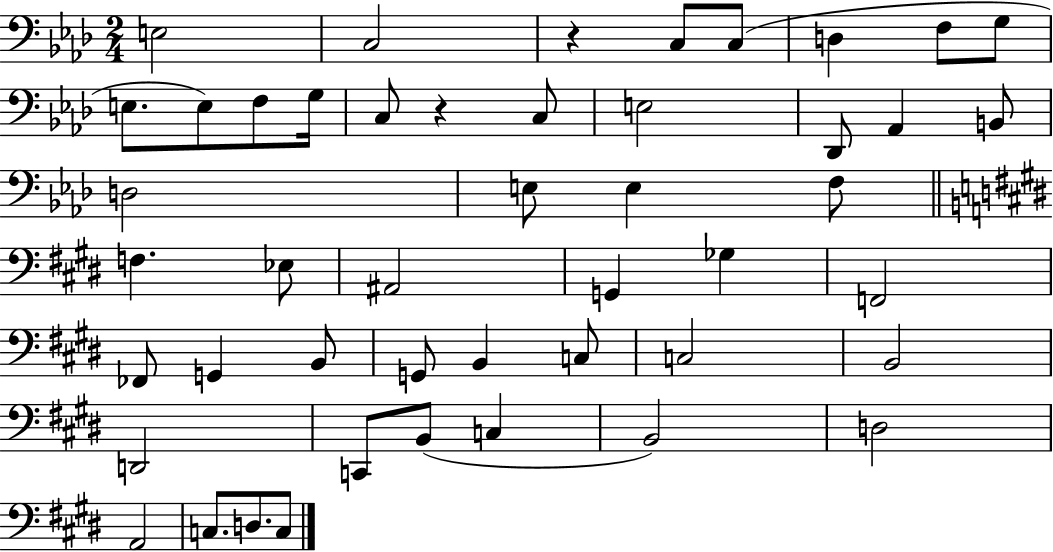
E3/h C3/h R/q C3/e C3/e D3/q F3/e G3/e E3/e. E3/e F3/e G3/s C3/e R/q C3/e E3/h Db2/e Ab2/q B2/e D3/h E3/e E3/q F3/e F3/q. Eb3/e A#2/h G2/q Gb3/q F2/h Fb2/e G2/q B2/e G2/e B2/q C3/e C3/h B2/h D2/h C2/e B2/e C3/q B2/h D3/h A2/h C3/e. D3/e. C3/e